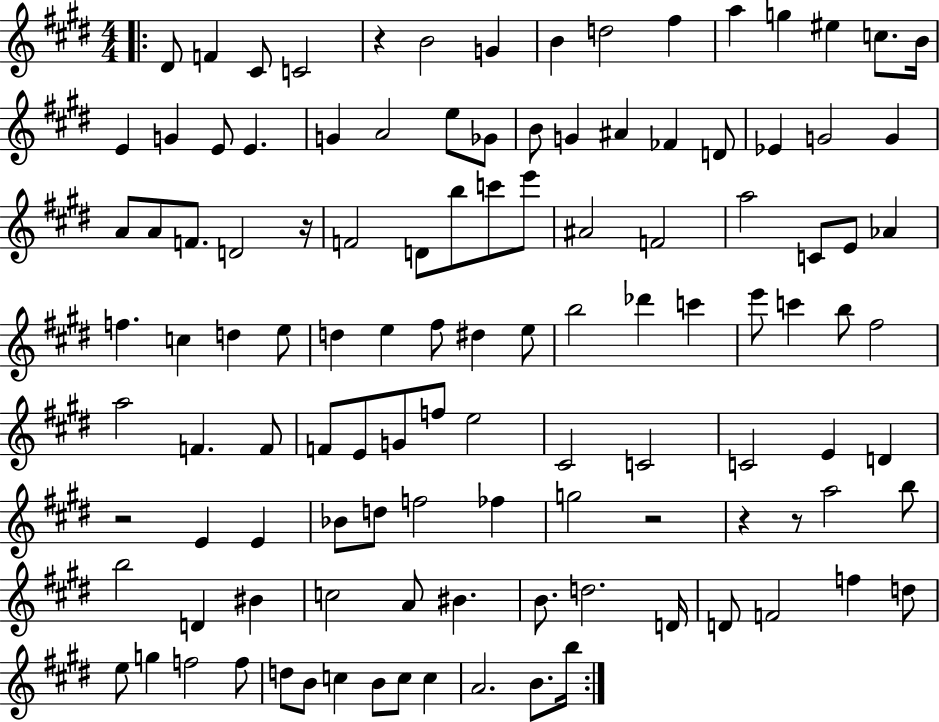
D#4/e F4/q C#4/e C4/h R/q B4/h G4/q B4/q D5/h F#5/q A5/q G5/q E#5/q C5/e. B4/s E4/q G4/q E4/e E4/q. G4/q A4/h E5/e Gb4/e B4/e G4/q A#4/q Fb4/q D4/e Eb4/q G4/h G4/q A4/e A4/e F4/e. D4/h R/s F4/h D4/e B5/e C6/e E6/e A#4/h F4/h A5/h C4/e E4/e Ab4/q F5/q. C5/q D5/q E5/e D5/q E5/q F#5/e D#5/q E5/e B5/h Db6/q C6/q E6/e C6/q B5/e F#5/h A5/h F4/q. F4/e F4/e E4/e G4/e F5/e E5/h C#4/h C4/h C4/h E4/q D4/q R/h E4/q E4/q Bb4/e D5/e F5/h Fb5/q G5/h R/h R/q R/e A5/h B5/e B5/h D4/q B#4/q C5/h A4/e B#4/q. B4/e. D5/h. D4/s D4/e F4/h F5/q D5/e E5/e G5/q F5/h F5/e D5/e B4/e C5/q B4/e C5/e C5/q A4/h. B4/e. B5/s